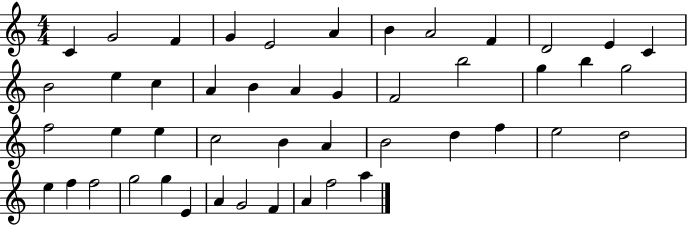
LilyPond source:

{
  \clef treble
  \numericTimeSignature
  \time 4/4
  \key c \major
  c'4 g'2 f'4 | g'4 e'2 a'4 | b'4 a'2 f'4 | d'2 e'4 c'4 | \break b'2 e''4 c''4 | a'4 b'4 a'4 g'4 | f'2 b''2 | g''4 b''4 g''2 | \break f''2 e''4 e''4 | c''2 b'4 a'4 | b'2 d''4 f''4 | e''2 d''2 | \break e''4 f''4 f''2 | g''2 g''4 e'4 | a'4 g'2 f'4 | a'4 f''2 a''4 | \break \bar "|."
}